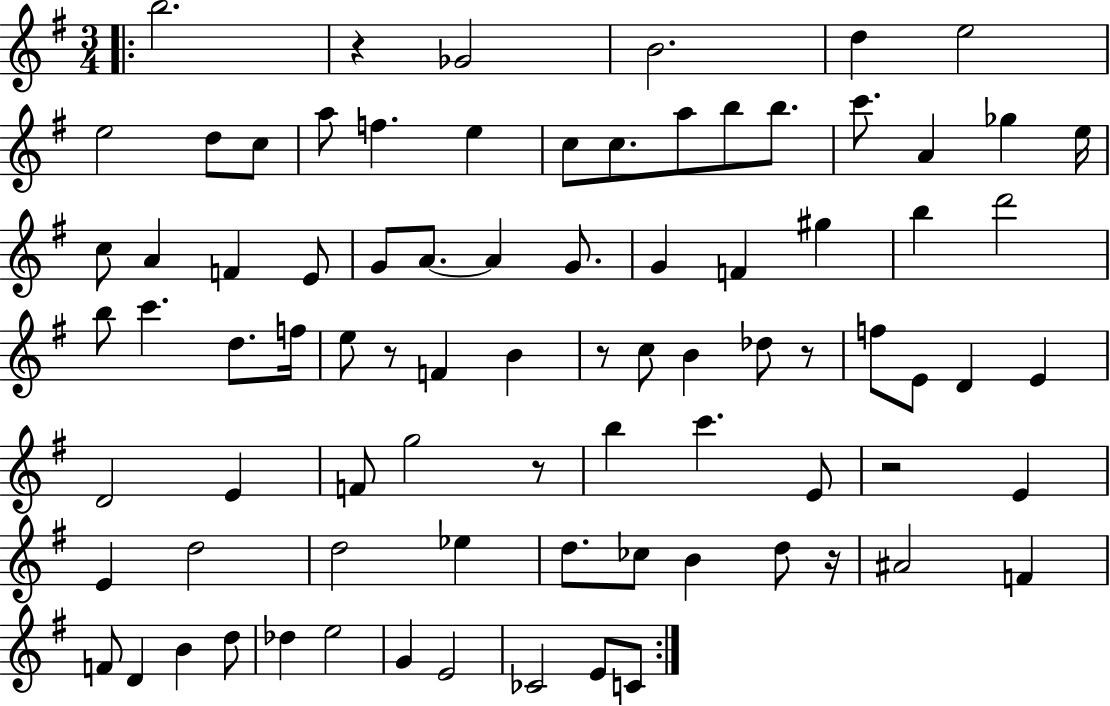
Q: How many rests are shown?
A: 7